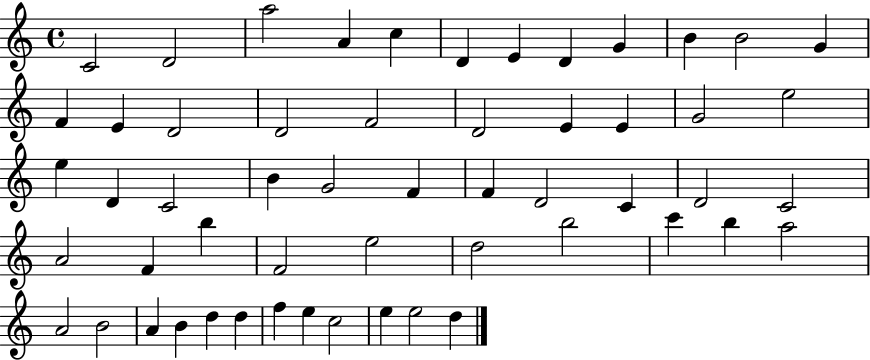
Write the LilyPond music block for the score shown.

{
  \clef treble
  \time 4/4
  \defaultTimeSignature
  \key c \major
  c'2 d'2 | a''2 a'4 c''4 | d'4 e'4 d'4 g'4 | b'4 b'2 g'4 | \break f'4 e'4 d'2 | d'2 f'2 | d'2 e'4 e'4 | g'2 e''2 | \break e''4 d'4 c'2 | b'4 g'2 f'4 | f'4 d'2 c'4 | d'2 c'2 | \break a'2 f'4 b''4 | f'2 e''2 | d''2 b''2 | c'''4 b''4 a''2 | \break a'2 b'2 | a'4 b'4 d''4 d''4 | f''4 e''4 c''2 | e''4 e''2 d''4 | \break \bar "|."
}